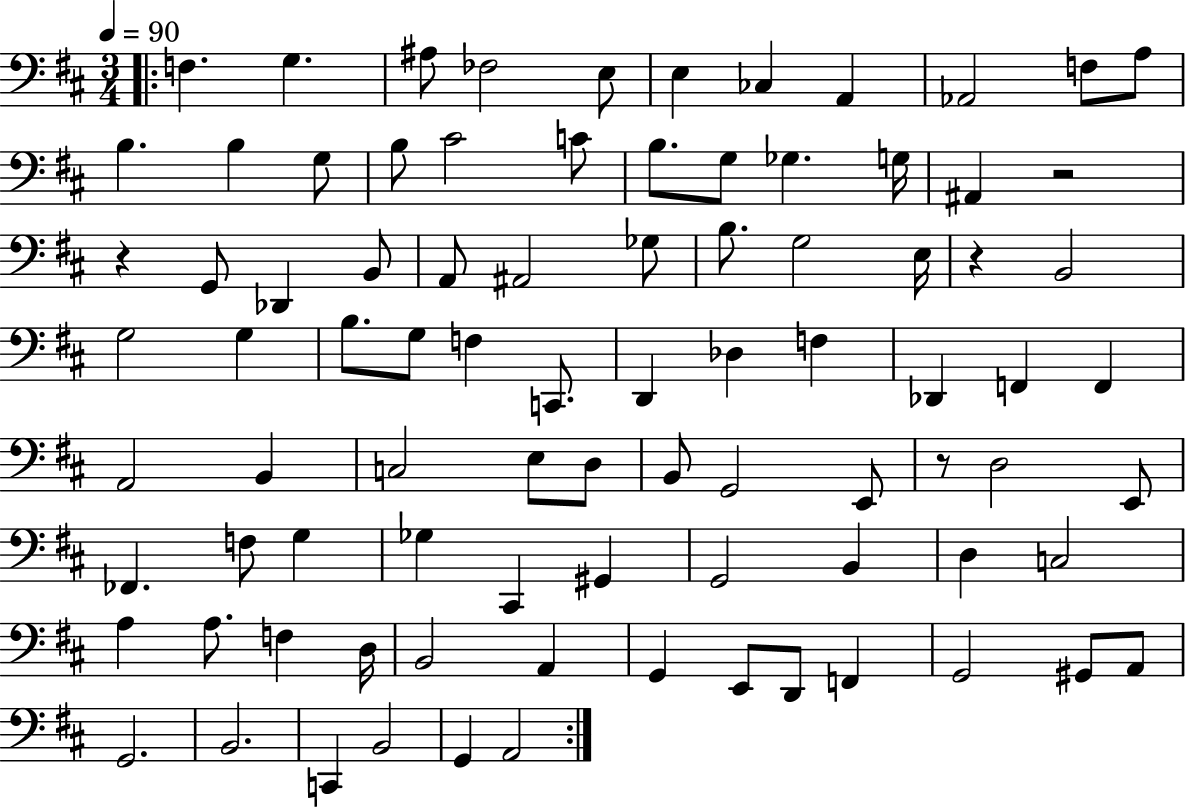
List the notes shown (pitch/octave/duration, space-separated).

F3/q. G3/q. A#3/e Fb3/h E3/e E3/q Cb3/q A2/q Ab2/h F3/e A3/e B3/q. B3/q G3/e B3/e C#4/h C4/e B3/e. G3/e Gb3/q. G3/s A#2/q R/h R/q G2/e Db2/q B2/e A2/e A#2/h Gb3/e B3/e. G3/h E3/s R/q B2/h G3/h G3/q B3/e. G3/e F3/q C2/e. D2/q Db3/q F3/q Db2/q F2/q F2/q A2/h B2/q C3/h E3/e D3/e B2/e G2/h E2/e R/e D3/h E2/e Fb2/q. F3/e G3/q Gb3/q C#2/q G#2/q G2/h B2/q D3/q C3/h A3/q A3/e. F3/q D3/s B2/h A2/q G2/q E2/e D2/e F2/q G2/h G#2/e A2/e G2/h. B2/h. C2/q B2/h G2/q A2/h